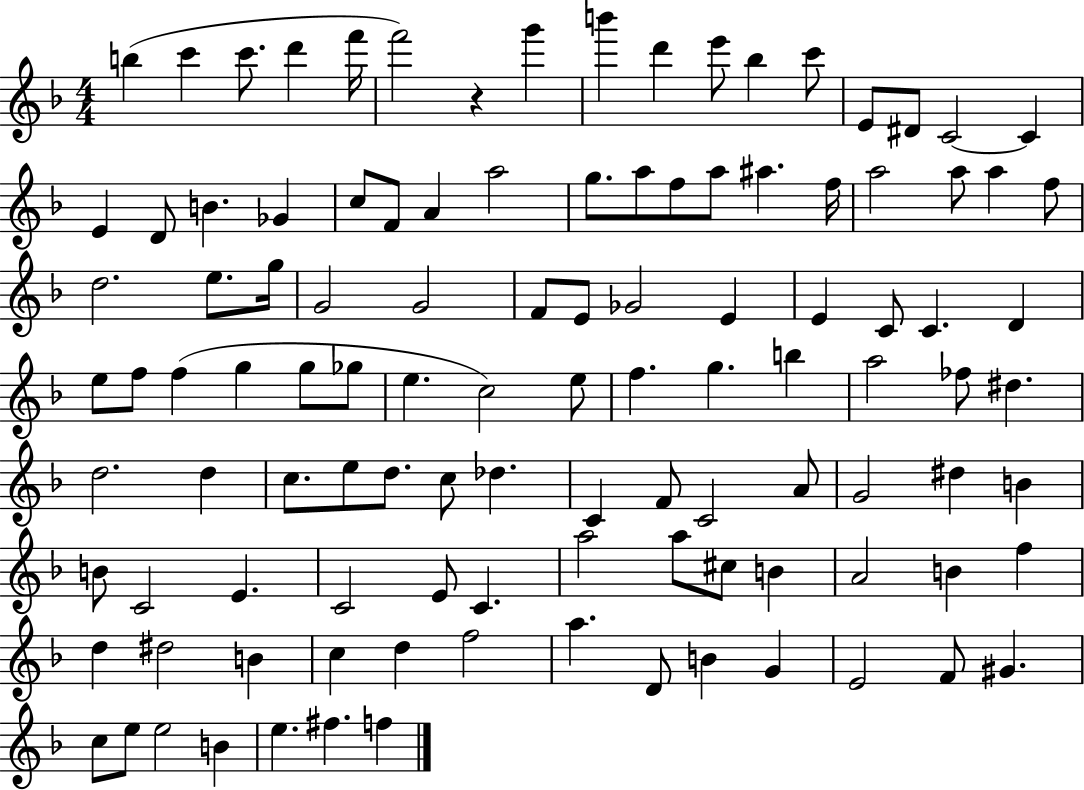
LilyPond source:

{
  \clef treble
  \numericTimeSignature
  \time 4/4
  \key f \major
  b''4( c'''4 c'''8. d'''4 f'''16 | f'''2) r4 g'''4 | b'''4 d'''4 e'''8 bes''4 c'''8 | e'8 dis'8 c'2~ c'4 | \break e'4 d'8 b'4. ges'4 | c''8 f'8 a'4 a''2 | g''8. a''8 f''8 a''8 ais''4. f''16 | a''2 a''8 a''4 f''8 | \break d''2. e''8. g''16 | g'2 g'2 | f'8 e'8 ges'2 e'4 | e'4 c'8 c'4. d'4 | \break e''8 f''8 f''4( g''4 g''8 ges''8 | e''4. c''2) e''8 | f''4. g''4. b''4 | a''2 fes''8 dis''4. | \break d''2. d''4 | c''8. e''8 d''8. c''8 des''4. | c'4 f'8 c'2 a'8 | g'2 dis''4 b'4 | \break b'8 c'2 e'4. | c'2 e'8 c'4. | a''2 a''8 cis''8 b'4 | a'2 b'4 f''4 | \break d''4 dis''2 b'4 | c''4 d''4 f''2 | a''4. d'8 b'4 g'4 | e'2 f'8 gis'4. | \break c''8 e''8 e''2 b'4 | e''4. fis''4. f''4 | \bar "|."
}